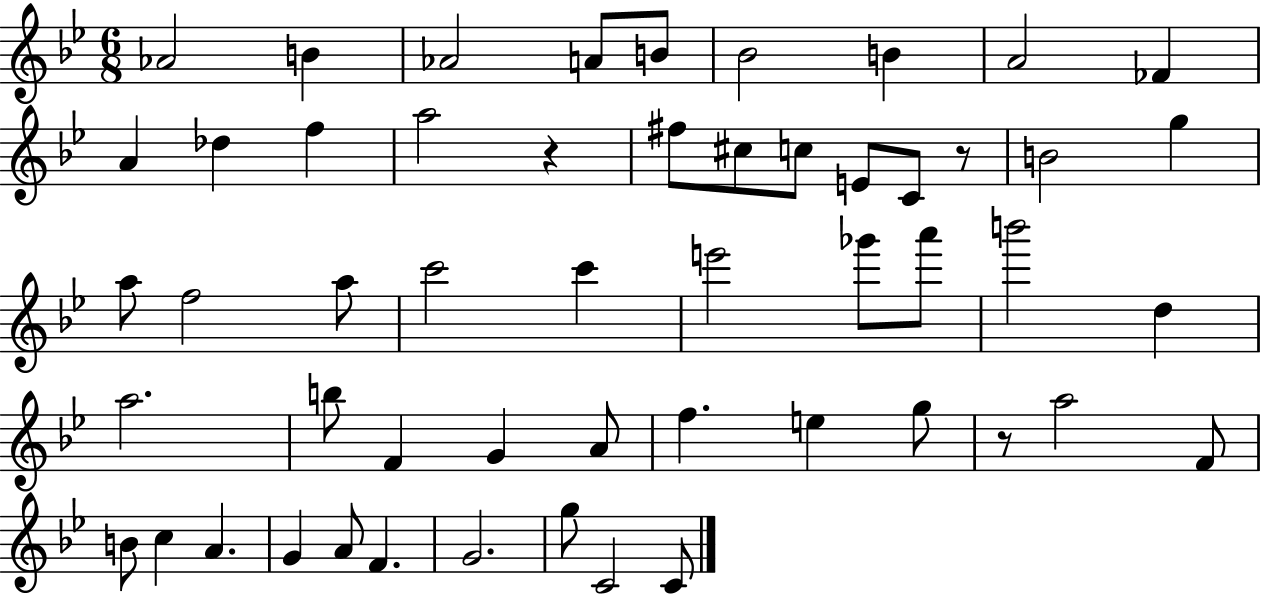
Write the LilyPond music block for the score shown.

{
  \clef treble
  \numericTimeSignature
  \time 6/8
  \key bes \major
  aes'2 b'4 | aes'2 a'8 b'8 | bes'2 b'4 | a'2 fes'4 | \break a'4 des''4 f''4 | a''2 r4 | fis''8 cis''8 c''8 e'8 c'8 r8 | b'2 g''4 | \break a''8 f''2 a''8 | c'''2 c'''4 | e'''2 ges'''8 a'''8 | b'''2 d''4 | \break a''2. | b''8 f'4 g'4 a'8 | f''4. e''4 g''8 | r8 a''2 f'8 | \break b'8 c''4 a'4. | g'4 a'8 f'4. | g'2. | g''8 c'2 c'8 | \break \bar "|."
}